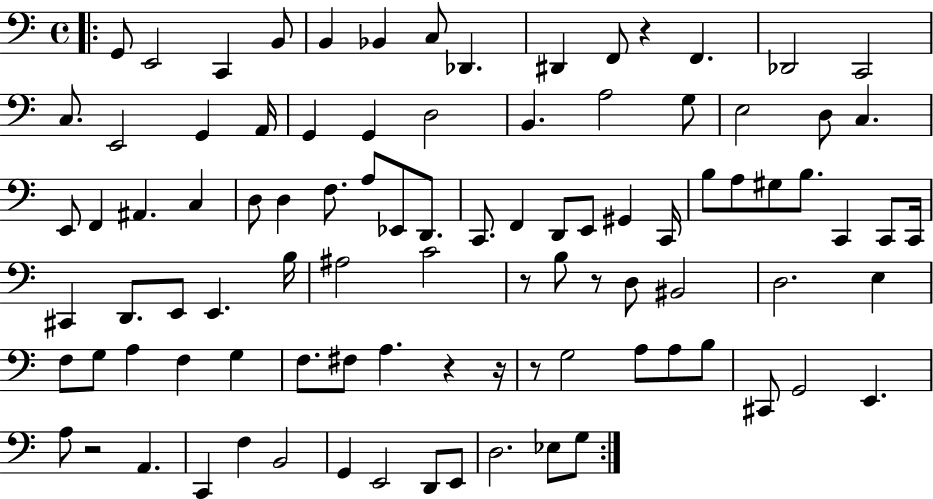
G2/e E2/h C2/q B2/e B2/q Bb2/q C3/e Db2/q. D#2/q F2/e R/q F2/q. Db2/h C2/h C3/e. E2/h G2/q A2/s G2/q G2/q D3/h B2/q. A3/h G3/e E3/h D3/e C3/q. E2/e F2/q A#2/q. C3/q D3/e D3/q F3/e. A3/e Eb2/e D2/e. C2/e. F2/q D2/e E2/e G#2/q C2/s B3/e A3/e G#3/e B3/e. C2/q C2/e C2/s C#2/q D2/e. E2/e E2/q. B3/s A#3/h C4/h R/e B3/e R/e D3/e B#2/h D3/h. E3/q F3/e G3/e A3/q F3/q G3/q F3/e. F#3/e A3/q. R/q R/s R/e G3/h A3/e A3/e B3/e C#2/e G2/h E2/q. A3/e R/h A2/q. C2/q F3/q B2/h G2/q E2/h D2/e E2/e D3/h. Eb3/e G3/e